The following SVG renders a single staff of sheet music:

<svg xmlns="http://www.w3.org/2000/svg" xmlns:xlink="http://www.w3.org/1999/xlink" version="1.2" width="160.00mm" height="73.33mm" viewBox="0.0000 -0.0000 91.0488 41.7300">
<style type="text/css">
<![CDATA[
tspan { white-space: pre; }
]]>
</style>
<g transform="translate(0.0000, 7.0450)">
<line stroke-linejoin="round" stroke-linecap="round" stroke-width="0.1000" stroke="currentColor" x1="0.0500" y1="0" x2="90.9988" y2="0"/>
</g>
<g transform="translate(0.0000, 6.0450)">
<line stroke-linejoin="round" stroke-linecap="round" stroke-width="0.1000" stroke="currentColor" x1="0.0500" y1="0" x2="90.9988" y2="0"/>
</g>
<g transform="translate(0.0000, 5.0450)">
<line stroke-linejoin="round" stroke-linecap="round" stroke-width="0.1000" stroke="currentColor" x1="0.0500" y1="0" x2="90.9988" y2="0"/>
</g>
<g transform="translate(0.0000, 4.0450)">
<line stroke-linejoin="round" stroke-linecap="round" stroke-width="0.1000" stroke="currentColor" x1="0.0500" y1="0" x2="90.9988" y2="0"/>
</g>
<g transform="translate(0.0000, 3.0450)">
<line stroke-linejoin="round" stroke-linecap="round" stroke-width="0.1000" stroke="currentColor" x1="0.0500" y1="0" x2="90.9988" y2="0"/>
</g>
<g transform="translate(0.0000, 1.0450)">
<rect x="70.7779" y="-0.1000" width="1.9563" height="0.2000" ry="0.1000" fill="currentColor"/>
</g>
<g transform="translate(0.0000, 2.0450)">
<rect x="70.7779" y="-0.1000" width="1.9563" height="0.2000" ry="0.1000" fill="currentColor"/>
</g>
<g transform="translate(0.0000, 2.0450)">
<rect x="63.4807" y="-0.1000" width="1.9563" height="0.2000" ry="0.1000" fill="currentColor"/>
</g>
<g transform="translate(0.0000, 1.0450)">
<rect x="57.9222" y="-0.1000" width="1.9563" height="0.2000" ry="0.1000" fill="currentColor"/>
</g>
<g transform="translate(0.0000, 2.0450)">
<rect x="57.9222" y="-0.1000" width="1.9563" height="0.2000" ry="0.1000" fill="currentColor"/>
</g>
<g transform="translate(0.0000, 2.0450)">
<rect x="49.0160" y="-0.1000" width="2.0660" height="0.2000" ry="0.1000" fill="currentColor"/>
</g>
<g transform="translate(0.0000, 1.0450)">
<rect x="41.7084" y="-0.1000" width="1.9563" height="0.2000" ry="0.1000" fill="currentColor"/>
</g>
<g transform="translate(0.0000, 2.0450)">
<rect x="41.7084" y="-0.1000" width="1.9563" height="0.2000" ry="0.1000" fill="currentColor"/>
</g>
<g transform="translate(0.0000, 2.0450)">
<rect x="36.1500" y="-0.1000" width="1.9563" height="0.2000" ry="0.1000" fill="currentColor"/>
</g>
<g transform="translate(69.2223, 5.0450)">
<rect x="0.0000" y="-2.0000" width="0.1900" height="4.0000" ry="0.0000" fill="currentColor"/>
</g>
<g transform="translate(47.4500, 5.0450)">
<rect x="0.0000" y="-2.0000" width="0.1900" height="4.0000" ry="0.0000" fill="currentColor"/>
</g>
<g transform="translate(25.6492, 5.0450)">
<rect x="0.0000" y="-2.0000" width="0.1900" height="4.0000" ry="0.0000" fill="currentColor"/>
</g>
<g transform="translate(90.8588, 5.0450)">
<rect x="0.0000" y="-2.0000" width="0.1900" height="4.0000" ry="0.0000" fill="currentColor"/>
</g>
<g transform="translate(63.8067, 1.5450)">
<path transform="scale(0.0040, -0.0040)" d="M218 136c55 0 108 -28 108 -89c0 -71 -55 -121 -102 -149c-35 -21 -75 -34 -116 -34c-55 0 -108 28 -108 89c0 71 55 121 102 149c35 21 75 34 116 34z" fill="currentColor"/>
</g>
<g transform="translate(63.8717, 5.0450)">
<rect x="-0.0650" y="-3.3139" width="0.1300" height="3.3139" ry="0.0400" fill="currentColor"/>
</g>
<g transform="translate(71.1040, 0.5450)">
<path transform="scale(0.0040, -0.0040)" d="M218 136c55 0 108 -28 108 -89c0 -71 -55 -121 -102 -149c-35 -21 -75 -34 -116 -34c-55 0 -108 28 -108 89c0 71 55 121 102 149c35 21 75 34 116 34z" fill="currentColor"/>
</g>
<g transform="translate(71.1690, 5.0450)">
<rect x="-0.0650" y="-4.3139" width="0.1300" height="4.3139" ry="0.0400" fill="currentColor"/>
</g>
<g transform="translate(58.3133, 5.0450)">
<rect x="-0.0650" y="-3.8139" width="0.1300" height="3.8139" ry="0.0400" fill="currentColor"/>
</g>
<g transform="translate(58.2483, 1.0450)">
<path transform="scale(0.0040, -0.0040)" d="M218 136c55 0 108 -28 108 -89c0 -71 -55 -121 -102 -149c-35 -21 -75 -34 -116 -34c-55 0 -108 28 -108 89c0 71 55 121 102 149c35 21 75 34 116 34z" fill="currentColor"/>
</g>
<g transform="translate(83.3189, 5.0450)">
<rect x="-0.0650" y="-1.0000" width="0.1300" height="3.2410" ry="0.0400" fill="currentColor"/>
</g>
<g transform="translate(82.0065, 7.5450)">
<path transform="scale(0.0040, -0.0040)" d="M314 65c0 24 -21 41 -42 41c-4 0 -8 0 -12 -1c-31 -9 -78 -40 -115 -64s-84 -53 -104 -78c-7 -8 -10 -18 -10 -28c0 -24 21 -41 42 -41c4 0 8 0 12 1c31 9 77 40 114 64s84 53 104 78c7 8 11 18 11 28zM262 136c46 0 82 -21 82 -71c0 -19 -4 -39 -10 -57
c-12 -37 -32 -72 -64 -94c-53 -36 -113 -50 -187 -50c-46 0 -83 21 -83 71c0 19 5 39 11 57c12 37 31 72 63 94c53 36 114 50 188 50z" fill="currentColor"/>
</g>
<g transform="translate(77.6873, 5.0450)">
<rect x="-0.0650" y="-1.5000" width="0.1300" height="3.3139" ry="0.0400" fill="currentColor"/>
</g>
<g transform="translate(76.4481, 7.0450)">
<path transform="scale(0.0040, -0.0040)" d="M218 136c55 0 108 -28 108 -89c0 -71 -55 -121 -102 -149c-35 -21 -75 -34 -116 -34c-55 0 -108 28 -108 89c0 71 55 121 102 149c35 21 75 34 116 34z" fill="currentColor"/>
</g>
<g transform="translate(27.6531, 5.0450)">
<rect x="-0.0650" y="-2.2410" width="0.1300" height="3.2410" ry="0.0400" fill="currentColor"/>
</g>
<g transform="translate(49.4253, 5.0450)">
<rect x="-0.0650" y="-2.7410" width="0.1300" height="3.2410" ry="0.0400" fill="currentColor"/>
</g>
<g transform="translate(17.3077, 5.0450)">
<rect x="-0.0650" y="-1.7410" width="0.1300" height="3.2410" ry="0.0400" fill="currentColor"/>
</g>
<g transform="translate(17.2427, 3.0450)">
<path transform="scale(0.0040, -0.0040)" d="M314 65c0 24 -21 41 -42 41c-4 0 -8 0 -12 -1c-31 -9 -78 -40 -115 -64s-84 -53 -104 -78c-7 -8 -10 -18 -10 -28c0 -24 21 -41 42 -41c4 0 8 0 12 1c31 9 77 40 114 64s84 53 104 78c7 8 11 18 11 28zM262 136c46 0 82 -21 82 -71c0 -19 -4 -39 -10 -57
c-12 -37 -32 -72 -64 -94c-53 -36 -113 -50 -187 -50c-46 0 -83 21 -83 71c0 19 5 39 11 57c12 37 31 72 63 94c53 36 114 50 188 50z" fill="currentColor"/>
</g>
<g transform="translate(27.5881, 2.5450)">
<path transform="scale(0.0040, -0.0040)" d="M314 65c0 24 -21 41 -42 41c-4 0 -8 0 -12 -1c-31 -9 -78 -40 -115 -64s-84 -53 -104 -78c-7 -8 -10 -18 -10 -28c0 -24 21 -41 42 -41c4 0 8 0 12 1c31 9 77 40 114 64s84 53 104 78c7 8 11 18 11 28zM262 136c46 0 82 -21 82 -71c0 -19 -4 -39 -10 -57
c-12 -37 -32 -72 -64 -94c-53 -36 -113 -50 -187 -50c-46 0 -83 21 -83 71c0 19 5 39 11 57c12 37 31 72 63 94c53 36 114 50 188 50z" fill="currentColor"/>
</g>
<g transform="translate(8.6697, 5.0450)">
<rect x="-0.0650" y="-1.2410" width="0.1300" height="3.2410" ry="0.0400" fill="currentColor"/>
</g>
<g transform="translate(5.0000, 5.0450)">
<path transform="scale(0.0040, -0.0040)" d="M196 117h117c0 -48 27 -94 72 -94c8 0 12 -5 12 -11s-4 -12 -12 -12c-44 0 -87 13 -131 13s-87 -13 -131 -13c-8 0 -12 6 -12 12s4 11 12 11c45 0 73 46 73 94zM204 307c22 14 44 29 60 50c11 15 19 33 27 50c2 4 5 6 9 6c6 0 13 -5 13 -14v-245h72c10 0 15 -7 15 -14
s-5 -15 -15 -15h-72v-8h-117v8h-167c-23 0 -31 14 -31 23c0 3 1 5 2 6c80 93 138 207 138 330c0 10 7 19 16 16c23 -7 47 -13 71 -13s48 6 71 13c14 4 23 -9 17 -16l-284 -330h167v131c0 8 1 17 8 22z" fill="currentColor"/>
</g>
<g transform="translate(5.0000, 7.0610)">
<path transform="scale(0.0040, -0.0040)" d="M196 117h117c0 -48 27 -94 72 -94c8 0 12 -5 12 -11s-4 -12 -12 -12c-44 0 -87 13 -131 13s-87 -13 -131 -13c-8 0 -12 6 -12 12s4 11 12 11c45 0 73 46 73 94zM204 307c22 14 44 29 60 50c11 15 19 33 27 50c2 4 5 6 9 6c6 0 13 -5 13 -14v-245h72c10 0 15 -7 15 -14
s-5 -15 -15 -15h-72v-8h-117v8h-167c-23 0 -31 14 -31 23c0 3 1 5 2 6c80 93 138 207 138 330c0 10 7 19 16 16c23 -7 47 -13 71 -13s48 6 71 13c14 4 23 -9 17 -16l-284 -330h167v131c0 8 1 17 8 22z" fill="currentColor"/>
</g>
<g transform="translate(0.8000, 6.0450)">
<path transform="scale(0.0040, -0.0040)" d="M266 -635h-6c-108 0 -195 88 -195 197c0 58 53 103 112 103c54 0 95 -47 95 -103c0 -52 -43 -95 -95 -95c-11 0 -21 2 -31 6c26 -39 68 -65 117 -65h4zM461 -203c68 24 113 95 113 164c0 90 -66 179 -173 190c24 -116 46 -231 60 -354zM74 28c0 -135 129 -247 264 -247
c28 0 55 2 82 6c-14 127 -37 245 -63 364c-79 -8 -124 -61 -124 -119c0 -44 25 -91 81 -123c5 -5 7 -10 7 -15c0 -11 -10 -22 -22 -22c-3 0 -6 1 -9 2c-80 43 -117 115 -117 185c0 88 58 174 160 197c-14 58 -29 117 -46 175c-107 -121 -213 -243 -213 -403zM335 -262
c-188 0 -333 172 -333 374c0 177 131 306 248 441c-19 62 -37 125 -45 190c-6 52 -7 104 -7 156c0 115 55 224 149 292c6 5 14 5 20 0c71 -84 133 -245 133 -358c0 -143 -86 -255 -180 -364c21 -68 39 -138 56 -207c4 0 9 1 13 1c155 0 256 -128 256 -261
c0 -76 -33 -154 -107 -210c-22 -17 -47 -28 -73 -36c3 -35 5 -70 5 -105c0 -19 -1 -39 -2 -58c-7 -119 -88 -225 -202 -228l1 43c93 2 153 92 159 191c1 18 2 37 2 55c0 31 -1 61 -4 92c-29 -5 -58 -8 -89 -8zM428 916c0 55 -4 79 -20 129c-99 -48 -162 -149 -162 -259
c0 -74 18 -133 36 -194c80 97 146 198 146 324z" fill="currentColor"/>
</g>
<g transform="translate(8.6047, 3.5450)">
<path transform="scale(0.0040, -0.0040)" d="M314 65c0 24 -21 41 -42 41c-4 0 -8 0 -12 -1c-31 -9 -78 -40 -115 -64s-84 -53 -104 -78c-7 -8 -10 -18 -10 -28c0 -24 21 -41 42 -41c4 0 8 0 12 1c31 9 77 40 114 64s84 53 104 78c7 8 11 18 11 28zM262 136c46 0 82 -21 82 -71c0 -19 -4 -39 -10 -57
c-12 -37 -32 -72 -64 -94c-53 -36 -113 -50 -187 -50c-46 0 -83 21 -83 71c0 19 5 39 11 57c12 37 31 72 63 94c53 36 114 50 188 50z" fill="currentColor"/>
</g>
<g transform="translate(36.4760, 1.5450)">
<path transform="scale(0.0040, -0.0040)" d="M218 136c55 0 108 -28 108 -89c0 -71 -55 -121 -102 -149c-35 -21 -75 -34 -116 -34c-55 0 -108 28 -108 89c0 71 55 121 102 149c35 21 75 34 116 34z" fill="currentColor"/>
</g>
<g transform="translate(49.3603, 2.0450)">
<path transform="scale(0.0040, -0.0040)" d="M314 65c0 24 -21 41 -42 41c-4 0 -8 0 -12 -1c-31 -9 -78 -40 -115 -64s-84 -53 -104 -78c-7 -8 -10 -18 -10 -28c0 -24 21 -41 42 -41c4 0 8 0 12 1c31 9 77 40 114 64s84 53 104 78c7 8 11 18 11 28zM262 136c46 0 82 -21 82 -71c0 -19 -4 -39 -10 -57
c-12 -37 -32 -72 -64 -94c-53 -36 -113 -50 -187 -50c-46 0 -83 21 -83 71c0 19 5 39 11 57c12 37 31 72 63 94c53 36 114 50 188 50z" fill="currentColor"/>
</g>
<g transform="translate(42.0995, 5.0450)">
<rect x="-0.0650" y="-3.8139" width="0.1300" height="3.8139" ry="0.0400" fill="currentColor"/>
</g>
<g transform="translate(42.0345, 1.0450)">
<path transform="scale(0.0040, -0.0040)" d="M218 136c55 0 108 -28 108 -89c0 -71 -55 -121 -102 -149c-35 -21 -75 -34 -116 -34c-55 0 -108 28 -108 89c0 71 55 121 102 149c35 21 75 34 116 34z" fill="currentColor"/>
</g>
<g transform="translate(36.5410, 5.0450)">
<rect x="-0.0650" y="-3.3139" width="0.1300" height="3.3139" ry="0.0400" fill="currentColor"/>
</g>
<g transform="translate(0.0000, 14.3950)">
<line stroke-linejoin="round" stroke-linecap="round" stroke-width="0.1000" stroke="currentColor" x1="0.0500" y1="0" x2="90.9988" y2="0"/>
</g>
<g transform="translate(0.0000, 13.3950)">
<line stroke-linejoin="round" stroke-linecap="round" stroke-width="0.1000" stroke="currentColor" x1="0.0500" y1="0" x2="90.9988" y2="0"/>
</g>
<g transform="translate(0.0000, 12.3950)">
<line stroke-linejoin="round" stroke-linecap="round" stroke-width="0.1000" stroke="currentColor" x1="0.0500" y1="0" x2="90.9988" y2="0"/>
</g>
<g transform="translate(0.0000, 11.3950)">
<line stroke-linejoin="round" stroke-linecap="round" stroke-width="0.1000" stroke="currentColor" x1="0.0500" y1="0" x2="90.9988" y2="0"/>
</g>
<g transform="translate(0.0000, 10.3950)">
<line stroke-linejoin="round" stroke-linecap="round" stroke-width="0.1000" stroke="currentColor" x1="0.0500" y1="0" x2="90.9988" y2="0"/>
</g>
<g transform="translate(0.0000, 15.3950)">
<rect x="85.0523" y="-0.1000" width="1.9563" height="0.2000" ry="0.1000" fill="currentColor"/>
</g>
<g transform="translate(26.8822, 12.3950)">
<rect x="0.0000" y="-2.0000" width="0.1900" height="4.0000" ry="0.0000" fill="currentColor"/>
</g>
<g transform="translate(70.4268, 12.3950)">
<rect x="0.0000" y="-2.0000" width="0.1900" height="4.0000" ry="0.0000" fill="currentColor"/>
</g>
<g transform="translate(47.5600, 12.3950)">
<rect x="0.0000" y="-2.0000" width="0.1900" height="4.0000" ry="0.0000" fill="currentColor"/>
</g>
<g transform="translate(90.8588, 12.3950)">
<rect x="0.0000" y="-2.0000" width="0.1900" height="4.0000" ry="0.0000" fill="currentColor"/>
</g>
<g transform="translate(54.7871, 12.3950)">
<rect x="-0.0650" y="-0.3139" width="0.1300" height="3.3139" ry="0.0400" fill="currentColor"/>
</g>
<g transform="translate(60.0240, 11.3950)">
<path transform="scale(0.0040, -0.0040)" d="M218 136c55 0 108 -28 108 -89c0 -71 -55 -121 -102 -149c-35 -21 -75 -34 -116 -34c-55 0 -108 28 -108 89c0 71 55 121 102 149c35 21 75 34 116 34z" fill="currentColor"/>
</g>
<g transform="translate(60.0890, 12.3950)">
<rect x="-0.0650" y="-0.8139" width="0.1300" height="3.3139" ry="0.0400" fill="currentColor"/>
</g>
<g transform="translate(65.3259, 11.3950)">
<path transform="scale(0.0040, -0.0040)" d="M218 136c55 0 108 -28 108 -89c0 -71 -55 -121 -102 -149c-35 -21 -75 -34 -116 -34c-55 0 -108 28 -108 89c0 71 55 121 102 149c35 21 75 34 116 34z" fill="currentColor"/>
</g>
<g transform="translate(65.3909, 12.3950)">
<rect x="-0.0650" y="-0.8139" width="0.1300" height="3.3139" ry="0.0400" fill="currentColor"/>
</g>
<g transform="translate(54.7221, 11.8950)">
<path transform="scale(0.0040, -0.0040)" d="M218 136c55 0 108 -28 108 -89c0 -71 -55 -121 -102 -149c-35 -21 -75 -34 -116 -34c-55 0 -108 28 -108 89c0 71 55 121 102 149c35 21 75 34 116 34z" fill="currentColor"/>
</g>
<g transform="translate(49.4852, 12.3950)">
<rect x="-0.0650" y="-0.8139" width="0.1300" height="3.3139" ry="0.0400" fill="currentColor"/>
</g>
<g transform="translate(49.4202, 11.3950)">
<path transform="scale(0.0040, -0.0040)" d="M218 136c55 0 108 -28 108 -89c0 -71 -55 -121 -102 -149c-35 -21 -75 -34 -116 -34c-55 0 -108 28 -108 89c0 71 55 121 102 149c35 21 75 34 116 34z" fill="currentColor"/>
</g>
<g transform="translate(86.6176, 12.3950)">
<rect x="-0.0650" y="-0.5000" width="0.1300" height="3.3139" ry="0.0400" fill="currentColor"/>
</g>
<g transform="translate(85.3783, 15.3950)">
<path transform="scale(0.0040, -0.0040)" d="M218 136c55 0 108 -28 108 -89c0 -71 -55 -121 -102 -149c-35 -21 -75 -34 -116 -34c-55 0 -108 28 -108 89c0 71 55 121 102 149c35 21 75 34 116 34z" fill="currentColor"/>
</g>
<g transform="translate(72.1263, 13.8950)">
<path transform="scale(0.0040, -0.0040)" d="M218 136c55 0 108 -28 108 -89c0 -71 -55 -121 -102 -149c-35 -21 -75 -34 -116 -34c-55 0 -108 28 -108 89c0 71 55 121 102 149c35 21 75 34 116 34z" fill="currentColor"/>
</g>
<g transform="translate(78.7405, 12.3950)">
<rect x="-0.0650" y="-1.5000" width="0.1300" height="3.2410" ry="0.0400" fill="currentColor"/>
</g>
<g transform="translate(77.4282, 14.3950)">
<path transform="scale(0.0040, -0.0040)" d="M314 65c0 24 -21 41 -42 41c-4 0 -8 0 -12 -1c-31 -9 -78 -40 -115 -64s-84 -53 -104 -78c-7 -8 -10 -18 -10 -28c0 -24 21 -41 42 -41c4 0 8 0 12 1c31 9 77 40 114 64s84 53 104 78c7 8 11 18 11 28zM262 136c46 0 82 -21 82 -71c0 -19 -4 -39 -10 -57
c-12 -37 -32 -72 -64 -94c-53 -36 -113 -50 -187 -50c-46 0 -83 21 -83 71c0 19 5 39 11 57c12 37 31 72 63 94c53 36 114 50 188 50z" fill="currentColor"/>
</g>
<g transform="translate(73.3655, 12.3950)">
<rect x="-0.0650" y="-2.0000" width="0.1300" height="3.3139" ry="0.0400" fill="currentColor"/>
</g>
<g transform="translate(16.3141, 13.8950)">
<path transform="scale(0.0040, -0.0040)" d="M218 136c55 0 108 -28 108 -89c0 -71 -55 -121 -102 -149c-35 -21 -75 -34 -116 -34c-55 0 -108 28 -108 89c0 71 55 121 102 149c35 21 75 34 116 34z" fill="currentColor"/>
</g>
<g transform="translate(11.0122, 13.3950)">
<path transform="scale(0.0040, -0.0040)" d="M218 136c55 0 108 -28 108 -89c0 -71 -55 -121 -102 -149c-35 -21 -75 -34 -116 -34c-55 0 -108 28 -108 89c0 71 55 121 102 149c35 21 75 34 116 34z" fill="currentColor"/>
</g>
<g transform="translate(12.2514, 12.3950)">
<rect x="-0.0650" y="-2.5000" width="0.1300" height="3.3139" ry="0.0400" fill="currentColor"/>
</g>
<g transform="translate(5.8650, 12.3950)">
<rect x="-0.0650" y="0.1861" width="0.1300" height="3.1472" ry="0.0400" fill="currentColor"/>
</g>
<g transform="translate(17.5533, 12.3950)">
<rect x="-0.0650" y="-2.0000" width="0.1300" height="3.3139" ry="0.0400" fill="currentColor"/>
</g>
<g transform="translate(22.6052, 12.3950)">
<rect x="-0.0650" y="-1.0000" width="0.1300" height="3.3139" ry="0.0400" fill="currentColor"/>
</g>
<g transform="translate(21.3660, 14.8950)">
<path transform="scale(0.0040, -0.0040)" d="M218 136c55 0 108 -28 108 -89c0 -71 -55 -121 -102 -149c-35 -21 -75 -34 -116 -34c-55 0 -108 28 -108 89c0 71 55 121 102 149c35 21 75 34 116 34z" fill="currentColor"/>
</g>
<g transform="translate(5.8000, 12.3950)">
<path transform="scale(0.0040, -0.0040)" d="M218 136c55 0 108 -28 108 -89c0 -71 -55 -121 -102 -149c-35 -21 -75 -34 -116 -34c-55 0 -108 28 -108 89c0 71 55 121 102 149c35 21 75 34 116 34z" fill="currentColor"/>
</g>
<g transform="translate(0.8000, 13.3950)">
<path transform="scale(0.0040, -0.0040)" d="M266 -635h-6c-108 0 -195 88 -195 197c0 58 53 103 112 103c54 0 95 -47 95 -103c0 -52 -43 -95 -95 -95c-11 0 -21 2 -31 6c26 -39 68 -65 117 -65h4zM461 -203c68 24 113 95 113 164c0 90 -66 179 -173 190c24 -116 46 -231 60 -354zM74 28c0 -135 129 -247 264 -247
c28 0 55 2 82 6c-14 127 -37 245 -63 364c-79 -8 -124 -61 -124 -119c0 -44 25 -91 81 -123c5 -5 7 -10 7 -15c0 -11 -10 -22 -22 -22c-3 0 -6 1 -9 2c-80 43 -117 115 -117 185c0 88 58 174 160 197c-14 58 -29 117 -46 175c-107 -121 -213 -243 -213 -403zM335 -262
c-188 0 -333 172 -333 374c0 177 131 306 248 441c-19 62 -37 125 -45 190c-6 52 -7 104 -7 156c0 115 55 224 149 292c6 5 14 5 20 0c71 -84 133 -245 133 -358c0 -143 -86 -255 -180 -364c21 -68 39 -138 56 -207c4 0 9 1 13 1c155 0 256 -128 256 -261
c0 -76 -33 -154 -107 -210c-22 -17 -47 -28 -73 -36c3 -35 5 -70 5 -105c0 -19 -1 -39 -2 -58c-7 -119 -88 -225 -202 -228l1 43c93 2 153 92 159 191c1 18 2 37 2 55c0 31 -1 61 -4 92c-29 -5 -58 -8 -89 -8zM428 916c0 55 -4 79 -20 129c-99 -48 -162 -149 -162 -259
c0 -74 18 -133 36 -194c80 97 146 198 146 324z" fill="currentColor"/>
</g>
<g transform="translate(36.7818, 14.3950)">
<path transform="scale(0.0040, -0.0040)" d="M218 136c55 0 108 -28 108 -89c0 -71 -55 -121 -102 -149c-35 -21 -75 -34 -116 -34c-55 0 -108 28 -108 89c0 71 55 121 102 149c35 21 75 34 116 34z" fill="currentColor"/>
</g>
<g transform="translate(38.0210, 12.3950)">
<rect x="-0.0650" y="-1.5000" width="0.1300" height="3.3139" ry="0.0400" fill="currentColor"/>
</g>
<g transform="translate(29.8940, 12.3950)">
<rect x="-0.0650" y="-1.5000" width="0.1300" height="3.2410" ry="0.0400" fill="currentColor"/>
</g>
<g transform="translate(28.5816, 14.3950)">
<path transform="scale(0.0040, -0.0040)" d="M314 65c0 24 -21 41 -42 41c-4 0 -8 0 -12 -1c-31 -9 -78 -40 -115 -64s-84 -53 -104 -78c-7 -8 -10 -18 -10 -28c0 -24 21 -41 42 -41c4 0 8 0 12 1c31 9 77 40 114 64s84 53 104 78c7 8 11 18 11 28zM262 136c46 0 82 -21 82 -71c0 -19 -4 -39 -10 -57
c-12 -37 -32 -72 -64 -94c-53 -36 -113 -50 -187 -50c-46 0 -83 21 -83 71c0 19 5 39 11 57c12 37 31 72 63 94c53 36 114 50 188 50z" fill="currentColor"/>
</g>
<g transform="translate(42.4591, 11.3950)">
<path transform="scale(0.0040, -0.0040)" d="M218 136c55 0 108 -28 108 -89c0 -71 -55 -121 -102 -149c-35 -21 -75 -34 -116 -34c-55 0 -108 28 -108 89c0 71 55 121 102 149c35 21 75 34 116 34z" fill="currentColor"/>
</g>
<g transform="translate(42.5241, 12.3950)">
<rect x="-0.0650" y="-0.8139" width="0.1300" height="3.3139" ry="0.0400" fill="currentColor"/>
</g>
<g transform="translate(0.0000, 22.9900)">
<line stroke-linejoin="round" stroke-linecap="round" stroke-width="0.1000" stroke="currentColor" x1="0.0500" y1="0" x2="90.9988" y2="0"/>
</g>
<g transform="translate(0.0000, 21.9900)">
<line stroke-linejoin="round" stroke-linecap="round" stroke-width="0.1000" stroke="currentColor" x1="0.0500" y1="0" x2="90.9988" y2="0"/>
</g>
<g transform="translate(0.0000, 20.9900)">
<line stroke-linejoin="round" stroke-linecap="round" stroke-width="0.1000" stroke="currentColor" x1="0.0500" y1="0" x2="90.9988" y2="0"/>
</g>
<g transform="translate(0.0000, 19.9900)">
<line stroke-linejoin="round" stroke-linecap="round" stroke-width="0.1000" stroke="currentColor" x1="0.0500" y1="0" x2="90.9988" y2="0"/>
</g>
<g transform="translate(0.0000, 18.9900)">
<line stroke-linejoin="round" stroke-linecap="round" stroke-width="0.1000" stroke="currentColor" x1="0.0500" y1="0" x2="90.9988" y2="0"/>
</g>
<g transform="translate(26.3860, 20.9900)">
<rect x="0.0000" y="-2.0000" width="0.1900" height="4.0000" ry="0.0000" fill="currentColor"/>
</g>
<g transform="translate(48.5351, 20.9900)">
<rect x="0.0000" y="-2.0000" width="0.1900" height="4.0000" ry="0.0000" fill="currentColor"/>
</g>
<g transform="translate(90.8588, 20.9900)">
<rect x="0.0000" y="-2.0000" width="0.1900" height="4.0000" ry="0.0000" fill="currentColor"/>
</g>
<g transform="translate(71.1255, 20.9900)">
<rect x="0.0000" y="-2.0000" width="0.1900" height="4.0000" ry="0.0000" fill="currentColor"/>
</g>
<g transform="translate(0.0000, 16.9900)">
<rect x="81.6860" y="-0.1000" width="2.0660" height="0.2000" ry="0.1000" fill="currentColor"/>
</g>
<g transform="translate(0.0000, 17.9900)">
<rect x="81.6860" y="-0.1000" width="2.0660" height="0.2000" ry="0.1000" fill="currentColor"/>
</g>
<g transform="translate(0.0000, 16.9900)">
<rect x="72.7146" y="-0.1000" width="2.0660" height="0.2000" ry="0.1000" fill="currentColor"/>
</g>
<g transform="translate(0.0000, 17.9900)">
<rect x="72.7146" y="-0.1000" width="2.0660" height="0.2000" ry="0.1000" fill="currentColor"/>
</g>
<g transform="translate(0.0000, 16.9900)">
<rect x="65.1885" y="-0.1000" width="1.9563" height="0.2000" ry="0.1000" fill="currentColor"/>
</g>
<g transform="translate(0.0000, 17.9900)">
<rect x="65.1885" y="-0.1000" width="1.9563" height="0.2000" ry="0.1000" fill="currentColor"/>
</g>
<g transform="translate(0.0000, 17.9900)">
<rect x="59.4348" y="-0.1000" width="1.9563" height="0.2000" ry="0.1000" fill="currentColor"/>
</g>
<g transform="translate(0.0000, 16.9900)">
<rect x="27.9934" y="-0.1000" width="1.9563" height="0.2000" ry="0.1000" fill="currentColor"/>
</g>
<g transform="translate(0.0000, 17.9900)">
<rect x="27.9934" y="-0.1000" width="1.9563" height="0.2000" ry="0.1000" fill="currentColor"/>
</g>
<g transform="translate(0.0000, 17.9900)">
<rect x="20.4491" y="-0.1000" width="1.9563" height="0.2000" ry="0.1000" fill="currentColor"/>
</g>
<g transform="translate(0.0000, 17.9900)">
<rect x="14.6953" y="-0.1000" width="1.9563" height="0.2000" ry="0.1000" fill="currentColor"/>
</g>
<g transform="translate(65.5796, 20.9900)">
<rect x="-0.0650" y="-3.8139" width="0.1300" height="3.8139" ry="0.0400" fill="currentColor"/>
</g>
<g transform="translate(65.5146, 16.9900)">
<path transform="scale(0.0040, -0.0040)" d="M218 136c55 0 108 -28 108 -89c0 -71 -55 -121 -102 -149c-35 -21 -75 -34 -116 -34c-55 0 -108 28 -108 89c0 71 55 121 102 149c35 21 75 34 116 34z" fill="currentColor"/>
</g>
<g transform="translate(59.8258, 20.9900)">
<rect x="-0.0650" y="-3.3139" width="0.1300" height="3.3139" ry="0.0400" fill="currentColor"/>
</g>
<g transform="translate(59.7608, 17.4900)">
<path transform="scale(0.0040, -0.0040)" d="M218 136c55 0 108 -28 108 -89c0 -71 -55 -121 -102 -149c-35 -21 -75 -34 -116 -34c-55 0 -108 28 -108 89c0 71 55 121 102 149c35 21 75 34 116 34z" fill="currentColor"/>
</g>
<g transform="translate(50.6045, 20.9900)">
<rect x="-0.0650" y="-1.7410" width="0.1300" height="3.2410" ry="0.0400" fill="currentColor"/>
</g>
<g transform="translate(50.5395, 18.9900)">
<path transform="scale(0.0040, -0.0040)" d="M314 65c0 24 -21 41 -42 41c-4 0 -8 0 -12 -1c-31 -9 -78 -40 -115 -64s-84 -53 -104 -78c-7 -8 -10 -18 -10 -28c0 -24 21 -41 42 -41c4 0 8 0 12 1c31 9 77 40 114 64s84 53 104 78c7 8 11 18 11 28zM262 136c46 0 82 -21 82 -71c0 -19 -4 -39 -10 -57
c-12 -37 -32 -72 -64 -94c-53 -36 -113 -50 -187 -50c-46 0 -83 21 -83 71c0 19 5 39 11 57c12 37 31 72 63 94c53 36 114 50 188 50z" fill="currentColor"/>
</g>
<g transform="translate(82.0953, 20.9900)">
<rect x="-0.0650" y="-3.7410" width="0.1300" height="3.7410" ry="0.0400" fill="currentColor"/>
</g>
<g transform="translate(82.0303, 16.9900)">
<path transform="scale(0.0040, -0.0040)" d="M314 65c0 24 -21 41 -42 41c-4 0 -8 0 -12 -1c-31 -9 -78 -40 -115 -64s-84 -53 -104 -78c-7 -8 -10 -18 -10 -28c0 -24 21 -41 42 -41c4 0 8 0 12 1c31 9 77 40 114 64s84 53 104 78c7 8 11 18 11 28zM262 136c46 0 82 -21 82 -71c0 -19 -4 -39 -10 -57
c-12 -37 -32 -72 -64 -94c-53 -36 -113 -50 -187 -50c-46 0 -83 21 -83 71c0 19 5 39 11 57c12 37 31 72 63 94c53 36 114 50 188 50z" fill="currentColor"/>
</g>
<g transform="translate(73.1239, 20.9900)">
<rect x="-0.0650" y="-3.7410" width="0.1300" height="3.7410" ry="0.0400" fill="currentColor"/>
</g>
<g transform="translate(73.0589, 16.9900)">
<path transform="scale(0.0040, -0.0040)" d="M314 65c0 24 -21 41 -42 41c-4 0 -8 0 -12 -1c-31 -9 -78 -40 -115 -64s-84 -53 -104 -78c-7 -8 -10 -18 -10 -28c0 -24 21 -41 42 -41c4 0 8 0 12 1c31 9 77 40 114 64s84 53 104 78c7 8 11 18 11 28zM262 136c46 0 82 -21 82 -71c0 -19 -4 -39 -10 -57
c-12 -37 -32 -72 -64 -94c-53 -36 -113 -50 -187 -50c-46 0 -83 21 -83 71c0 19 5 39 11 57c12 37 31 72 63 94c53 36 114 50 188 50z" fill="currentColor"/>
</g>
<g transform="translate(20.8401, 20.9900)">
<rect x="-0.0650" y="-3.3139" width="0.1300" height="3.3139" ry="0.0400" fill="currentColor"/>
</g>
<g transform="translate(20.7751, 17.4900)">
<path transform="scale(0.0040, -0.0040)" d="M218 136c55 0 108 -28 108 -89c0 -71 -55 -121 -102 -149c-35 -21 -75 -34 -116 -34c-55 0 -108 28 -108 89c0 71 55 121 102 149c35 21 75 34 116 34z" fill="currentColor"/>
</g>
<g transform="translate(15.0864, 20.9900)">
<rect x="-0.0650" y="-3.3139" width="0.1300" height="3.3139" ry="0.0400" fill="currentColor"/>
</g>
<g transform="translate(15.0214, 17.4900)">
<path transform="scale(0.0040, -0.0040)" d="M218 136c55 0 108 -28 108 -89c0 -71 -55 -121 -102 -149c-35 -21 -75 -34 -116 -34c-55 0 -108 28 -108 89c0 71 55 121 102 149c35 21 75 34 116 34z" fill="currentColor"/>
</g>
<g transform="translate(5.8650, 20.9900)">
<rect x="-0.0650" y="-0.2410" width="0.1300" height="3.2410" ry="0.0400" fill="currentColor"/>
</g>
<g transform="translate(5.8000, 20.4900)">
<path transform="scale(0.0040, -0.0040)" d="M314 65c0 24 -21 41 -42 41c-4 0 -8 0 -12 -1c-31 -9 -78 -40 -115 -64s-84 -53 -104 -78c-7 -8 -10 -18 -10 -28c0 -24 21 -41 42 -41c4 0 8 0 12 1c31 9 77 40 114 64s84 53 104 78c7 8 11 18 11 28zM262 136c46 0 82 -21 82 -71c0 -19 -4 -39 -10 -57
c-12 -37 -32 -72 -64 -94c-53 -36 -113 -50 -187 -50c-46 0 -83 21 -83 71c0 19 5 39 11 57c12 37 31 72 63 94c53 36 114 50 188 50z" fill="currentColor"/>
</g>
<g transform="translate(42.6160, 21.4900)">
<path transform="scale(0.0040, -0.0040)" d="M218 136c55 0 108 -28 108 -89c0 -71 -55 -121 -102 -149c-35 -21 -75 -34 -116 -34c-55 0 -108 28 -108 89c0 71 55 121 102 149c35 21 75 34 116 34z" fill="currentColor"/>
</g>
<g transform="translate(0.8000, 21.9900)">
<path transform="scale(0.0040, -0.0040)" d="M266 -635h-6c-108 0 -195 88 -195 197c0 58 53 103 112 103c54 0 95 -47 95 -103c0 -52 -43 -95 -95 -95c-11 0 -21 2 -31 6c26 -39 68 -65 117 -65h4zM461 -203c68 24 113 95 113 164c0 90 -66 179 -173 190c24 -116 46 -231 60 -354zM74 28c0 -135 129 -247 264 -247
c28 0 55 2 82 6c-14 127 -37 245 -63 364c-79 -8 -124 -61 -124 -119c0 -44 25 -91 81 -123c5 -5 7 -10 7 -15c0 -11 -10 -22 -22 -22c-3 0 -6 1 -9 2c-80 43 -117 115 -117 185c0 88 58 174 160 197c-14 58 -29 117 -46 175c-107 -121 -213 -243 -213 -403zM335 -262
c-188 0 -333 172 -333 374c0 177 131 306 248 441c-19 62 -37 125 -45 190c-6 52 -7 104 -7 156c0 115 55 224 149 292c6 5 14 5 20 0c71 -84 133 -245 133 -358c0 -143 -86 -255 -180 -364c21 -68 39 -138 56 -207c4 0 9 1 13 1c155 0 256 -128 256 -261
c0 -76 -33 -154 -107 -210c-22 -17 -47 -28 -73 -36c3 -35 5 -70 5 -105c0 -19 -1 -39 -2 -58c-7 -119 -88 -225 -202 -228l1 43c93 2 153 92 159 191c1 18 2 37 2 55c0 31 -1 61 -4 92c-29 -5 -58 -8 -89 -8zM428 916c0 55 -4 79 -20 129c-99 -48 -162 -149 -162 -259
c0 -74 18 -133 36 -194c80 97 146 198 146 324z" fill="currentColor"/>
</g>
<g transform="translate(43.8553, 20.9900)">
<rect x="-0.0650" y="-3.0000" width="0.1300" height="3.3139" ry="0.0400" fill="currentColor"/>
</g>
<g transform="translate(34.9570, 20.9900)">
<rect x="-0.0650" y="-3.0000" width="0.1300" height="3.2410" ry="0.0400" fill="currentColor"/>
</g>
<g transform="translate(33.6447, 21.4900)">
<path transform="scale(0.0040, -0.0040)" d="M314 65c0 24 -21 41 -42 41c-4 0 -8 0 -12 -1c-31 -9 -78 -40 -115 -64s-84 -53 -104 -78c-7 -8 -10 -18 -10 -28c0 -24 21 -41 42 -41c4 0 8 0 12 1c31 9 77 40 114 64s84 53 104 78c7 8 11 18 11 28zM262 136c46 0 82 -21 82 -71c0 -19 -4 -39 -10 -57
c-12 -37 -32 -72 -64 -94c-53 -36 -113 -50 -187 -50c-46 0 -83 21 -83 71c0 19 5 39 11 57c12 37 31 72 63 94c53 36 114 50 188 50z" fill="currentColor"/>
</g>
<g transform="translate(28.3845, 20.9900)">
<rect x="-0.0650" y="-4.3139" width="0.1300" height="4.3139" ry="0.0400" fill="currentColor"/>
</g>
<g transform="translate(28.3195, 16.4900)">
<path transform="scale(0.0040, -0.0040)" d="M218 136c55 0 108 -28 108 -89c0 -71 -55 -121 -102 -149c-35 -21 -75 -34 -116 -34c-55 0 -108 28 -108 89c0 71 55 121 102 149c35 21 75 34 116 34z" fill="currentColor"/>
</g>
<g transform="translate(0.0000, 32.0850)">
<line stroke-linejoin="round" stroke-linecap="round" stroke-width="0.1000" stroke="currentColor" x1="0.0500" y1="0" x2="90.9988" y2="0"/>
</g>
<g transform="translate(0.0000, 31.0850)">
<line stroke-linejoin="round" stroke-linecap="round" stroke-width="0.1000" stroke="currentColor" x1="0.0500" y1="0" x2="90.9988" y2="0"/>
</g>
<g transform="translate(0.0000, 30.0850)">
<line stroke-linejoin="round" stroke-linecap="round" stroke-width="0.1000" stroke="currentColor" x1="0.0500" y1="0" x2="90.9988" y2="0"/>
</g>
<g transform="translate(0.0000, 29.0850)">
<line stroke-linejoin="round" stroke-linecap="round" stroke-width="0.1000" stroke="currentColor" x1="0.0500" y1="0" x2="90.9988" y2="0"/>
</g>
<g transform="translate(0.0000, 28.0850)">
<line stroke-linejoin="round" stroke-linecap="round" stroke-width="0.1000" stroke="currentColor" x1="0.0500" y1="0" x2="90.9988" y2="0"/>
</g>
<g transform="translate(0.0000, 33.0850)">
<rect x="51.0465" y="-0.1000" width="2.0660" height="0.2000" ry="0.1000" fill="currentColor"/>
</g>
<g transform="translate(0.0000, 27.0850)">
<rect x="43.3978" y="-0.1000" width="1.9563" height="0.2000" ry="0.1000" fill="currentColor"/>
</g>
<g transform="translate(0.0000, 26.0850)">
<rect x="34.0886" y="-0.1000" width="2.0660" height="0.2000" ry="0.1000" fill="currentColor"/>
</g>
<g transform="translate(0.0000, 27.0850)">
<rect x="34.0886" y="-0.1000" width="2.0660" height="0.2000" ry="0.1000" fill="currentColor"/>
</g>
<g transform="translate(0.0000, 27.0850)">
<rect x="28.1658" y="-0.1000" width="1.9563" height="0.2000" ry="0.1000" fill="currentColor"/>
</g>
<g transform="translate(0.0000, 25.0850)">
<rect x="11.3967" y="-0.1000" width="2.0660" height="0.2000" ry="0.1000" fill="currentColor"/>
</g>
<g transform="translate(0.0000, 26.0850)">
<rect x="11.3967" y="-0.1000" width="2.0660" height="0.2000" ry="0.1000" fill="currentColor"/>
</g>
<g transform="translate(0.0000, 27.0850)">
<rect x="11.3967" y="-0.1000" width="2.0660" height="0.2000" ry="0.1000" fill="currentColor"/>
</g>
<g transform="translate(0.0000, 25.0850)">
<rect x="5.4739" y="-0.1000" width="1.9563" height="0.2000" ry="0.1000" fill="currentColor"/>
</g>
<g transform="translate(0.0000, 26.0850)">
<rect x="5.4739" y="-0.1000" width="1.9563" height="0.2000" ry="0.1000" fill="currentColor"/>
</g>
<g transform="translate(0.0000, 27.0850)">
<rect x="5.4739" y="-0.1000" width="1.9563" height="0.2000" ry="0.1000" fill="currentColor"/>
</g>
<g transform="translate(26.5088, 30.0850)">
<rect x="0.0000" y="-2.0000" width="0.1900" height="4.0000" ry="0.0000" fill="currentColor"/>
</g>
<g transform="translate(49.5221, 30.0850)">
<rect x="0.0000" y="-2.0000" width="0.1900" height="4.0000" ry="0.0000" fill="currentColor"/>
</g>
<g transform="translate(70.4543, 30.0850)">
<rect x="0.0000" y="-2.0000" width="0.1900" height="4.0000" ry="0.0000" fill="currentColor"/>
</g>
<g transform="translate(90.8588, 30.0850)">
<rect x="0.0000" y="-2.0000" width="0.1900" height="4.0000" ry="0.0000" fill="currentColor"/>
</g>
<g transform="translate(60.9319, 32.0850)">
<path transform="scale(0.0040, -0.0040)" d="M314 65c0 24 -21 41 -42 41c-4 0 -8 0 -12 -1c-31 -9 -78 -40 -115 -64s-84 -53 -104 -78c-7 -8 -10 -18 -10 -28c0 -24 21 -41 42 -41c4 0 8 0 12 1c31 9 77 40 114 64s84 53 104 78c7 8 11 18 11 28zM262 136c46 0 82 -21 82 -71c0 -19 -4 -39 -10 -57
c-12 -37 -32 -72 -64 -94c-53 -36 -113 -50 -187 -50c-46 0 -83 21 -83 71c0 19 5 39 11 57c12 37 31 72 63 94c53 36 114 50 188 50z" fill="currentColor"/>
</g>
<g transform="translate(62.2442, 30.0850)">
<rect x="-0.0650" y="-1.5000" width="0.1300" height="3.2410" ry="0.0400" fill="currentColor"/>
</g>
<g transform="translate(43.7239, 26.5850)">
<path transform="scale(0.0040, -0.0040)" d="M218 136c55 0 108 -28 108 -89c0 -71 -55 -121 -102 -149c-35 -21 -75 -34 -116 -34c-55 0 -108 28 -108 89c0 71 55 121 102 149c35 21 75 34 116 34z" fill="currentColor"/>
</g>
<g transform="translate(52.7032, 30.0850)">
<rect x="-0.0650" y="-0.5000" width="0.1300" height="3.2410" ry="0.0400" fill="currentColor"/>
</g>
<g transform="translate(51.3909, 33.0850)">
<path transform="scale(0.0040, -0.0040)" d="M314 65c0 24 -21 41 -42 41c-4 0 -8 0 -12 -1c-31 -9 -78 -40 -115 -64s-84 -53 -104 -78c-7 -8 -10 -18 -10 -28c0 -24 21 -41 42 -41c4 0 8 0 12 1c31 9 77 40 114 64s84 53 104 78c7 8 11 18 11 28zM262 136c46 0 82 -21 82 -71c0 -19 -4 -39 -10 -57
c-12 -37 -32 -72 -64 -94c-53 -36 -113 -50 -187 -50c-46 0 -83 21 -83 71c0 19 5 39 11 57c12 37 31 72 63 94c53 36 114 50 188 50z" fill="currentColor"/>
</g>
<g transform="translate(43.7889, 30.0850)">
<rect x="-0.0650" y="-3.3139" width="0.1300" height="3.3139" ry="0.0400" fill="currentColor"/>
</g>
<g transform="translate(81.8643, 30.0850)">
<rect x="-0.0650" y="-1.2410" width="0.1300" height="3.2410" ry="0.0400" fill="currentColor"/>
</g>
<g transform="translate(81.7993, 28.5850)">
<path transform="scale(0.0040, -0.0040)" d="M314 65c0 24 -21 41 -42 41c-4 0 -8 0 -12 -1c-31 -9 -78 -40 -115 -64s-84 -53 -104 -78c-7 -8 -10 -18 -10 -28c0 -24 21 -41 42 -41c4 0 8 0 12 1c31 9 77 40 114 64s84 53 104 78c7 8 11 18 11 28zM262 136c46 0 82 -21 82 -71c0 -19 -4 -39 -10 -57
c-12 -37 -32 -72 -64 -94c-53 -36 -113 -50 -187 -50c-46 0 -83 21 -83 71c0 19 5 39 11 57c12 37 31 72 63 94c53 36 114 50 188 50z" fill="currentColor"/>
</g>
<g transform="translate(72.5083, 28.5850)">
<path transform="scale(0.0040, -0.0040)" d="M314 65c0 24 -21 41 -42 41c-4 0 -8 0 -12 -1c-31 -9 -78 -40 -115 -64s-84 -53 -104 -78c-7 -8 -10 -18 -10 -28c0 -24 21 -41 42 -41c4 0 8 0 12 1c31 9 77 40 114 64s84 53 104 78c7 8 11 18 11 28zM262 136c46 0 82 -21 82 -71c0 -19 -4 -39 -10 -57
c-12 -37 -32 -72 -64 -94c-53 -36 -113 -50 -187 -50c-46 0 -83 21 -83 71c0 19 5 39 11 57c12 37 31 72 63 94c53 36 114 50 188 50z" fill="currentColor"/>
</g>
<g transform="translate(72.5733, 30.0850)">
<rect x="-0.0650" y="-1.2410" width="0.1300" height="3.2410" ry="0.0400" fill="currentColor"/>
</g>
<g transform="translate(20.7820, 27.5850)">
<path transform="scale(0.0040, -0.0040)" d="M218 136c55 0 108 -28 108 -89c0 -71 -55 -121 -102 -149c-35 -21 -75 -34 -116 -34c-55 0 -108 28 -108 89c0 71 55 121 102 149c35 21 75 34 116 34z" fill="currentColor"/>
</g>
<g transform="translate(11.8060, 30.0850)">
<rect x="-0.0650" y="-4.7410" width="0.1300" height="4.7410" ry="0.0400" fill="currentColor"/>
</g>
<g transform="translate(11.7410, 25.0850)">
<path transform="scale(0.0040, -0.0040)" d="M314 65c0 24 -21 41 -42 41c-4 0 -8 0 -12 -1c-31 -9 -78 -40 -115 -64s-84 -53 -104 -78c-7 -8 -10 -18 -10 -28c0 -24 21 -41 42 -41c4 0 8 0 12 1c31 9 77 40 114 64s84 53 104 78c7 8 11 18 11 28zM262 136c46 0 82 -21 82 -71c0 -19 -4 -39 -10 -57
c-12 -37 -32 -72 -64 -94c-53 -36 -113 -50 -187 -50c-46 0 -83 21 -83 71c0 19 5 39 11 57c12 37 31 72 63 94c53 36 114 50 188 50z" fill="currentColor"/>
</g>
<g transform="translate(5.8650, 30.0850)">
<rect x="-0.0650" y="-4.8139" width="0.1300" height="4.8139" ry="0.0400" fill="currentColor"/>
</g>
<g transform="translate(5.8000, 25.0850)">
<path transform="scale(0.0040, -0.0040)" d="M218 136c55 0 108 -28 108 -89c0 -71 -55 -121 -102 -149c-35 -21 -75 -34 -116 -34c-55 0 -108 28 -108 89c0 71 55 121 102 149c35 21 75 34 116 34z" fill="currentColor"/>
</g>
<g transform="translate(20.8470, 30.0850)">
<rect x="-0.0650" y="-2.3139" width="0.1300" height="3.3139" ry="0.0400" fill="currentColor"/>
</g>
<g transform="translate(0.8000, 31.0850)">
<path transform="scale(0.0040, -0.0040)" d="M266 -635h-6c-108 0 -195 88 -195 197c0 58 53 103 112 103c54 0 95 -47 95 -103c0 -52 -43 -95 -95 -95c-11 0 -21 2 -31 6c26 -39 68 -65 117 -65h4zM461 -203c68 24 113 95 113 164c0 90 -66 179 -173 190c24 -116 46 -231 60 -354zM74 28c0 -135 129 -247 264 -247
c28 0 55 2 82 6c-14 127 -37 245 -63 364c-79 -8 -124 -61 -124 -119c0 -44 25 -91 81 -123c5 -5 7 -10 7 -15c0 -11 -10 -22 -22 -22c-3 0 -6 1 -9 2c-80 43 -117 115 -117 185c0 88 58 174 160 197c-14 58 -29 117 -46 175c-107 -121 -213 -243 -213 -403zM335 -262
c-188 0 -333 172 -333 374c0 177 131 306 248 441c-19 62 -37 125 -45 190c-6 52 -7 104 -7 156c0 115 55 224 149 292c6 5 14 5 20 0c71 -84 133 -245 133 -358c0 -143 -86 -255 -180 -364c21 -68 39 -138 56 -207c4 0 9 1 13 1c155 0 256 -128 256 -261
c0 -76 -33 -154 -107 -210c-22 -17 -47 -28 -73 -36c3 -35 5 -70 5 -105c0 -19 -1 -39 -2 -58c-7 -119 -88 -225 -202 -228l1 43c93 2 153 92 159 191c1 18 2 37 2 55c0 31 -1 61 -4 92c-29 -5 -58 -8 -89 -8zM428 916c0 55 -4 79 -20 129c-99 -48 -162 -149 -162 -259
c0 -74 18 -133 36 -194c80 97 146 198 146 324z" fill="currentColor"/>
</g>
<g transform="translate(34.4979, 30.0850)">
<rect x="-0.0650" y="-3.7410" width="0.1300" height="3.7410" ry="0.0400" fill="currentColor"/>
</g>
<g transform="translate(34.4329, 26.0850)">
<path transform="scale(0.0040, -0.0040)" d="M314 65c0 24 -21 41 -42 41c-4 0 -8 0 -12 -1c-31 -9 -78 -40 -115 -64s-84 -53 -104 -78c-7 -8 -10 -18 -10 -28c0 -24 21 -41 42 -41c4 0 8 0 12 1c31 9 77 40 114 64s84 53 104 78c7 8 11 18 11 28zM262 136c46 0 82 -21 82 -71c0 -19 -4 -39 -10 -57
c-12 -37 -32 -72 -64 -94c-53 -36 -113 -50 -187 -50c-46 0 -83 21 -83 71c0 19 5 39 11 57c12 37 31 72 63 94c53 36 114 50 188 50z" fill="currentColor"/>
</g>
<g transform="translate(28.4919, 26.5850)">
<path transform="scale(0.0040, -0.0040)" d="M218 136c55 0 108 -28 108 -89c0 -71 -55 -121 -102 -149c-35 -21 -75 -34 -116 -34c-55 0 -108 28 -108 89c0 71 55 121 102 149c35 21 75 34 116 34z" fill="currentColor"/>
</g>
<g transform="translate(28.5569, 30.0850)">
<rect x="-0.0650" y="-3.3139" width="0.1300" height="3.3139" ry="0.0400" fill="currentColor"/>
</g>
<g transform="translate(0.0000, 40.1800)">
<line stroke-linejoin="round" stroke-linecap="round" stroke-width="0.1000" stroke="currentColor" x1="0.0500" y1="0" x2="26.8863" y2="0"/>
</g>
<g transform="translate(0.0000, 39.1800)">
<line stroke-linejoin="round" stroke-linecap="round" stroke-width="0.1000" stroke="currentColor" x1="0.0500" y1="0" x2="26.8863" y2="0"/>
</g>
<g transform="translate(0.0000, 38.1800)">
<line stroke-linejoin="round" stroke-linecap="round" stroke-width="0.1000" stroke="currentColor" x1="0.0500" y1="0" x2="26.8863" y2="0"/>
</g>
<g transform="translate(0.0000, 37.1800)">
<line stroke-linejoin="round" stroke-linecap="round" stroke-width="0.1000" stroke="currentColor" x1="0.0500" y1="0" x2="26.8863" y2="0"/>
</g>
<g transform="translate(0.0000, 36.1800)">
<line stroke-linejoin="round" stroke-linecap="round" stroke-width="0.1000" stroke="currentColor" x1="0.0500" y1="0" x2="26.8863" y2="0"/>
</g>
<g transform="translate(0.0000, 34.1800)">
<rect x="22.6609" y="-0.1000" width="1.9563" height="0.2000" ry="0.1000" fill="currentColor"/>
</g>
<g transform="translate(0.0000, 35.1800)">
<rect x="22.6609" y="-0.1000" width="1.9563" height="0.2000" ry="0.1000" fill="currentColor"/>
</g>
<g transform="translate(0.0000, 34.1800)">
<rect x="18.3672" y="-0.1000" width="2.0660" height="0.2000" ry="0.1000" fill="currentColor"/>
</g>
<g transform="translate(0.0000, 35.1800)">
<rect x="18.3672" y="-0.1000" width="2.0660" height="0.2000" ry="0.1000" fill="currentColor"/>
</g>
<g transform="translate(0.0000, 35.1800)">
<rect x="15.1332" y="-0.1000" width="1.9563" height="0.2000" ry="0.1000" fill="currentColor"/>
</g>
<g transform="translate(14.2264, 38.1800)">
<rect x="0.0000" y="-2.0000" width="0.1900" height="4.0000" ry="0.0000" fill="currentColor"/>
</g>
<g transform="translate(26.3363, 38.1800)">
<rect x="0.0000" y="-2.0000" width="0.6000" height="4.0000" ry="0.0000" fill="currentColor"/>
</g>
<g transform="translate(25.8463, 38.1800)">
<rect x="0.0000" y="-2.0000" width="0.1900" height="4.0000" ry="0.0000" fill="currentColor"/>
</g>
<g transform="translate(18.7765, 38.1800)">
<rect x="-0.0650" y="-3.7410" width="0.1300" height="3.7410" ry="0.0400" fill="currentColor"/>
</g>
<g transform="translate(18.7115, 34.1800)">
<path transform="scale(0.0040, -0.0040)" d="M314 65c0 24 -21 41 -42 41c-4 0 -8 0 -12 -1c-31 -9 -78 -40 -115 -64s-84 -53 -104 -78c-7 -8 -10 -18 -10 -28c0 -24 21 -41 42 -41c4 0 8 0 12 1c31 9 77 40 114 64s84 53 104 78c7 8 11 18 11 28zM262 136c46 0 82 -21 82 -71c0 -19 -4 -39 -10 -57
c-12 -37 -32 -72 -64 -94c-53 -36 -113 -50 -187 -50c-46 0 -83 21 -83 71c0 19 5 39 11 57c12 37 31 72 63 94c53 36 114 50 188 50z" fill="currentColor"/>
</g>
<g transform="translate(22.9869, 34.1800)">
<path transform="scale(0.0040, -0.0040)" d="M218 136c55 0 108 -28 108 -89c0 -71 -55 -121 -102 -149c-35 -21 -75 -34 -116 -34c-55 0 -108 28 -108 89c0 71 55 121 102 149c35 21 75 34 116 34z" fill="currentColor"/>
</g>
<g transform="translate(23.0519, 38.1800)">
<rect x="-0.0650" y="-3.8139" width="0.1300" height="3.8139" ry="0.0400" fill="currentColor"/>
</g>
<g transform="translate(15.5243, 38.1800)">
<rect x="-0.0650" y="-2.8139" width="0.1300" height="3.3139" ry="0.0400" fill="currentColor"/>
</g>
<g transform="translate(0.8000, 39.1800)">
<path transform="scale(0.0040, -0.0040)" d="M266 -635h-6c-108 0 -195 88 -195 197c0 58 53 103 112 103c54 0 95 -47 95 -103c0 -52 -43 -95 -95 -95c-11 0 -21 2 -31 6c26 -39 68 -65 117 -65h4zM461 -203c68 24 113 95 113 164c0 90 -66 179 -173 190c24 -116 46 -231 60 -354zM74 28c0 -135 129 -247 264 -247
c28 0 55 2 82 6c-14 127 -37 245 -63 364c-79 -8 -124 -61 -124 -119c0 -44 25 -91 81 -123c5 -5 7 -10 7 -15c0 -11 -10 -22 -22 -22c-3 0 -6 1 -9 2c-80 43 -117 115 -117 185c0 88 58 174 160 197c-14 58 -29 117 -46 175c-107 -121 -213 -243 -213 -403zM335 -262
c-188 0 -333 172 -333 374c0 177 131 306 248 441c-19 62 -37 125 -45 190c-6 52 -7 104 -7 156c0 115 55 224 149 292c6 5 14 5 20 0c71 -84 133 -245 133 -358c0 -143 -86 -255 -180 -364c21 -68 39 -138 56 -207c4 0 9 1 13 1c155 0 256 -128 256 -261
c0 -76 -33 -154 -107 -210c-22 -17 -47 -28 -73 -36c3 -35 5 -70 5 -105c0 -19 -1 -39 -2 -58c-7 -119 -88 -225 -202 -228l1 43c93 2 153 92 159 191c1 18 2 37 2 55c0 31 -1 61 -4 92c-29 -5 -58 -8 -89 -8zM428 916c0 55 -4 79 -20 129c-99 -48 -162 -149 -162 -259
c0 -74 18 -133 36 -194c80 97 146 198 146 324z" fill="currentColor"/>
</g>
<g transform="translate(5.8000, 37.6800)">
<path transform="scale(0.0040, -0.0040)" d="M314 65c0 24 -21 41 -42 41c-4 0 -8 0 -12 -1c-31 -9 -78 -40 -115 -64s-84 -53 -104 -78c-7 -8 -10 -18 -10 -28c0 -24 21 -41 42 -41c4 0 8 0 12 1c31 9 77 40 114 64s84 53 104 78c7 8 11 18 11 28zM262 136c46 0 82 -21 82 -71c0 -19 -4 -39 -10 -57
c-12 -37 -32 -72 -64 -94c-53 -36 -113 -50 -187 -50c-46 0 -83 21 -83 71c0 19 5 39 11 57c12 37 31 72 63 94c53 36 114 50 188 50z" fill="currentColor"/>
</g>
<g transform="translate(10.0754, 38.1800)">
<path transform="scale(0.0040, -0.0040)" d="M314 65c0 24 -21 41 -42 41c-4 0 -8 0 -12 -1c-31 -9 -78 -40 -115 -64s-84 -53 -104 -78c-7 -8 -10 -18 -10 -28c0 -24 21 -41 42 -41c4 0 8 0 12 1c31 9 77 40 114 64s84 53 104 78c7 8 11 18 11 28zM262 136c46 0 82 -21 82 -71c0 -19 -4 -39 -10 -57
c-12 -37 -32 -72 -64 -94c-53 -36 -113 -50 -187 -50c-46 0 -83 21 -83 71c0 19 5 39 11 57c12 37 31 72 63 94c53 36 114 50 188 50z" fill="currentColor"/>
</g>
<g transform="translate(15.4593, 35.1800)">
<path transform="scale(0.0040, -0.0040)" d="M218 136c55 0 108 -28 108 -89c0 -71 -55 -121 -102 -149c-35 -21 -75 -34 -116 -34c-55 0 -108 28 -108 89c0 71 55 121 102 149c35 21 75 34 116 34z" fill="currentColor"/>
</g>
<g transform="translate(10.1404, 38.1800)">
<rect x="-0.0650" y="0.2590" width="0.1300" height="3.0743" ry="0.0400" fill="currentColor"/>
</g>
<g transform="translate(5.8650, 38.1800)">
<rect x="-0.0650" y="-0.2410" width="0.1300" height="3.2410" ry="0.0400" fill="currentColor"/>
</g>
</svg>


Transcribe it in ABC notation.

X:1
T:
M:4/4
L:1/8
K:C
e4 f4 | g4 b2 c'2 | a4 c'2 b2 | d'2 E2 D4 |
B2 G2 F2 D2 | E4 E2 d2 | d2 c2 d2 d2 | F2 E4 C2 |
c4 b2 b2 | d'2 A4 A2 | f4 b2 c'2 | c'4 c'4 |
e'2 e'4 g2 | b2 c'4 b2 | C4 E4 | e4 e4 |
c4 B4 | a2 c'4 c'2 |]